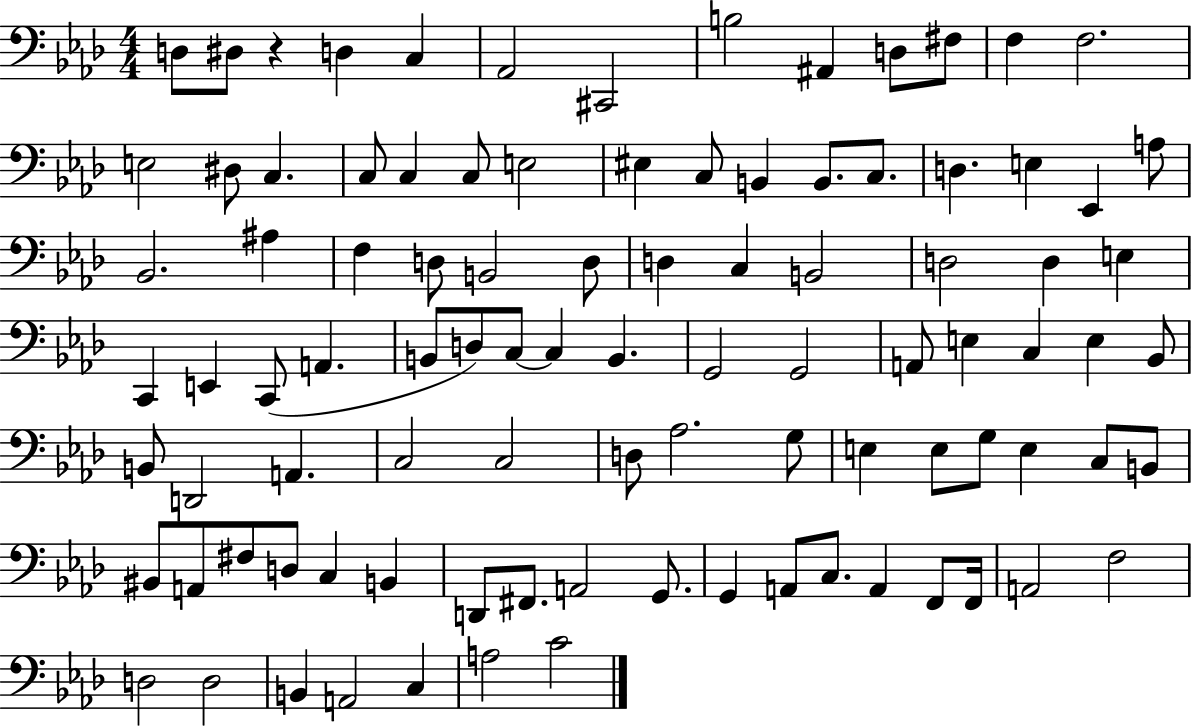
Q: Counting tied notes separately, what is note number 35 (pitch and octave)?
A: D3